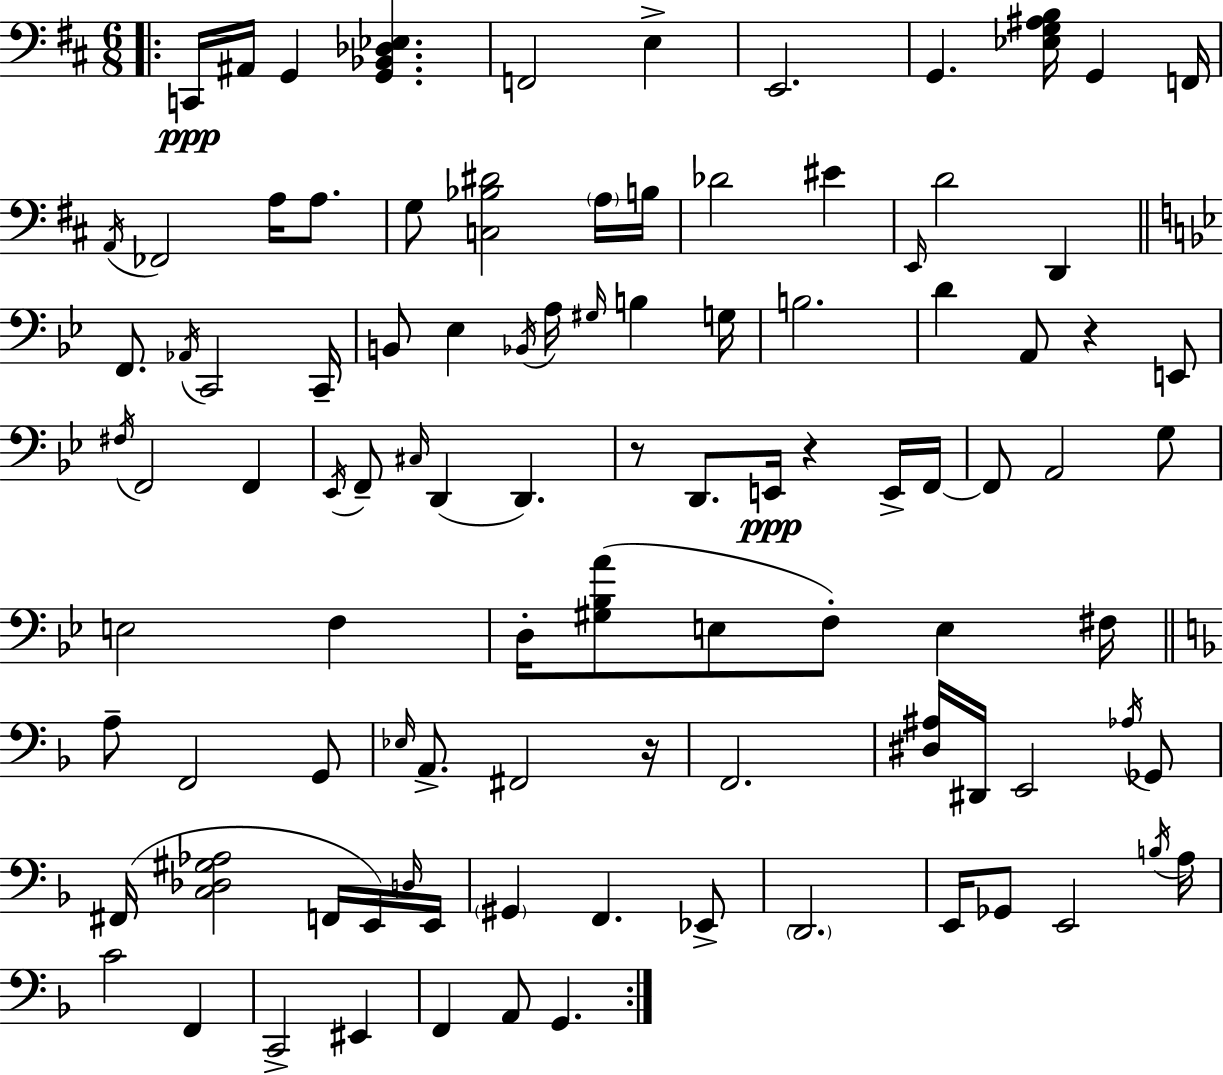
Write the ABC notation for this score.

X:1
T:
M:6/8
L:1/8
K:D clef=bass
|: !ppp!=C,,/2 ^A,,/2 G,,2 [G,,_B,,_D,_E,]3 | =F,,4 !accent!E,2 | E,,6 | G,,3 [_E,G,^A,B,]/2 G,,2 =F,,/2 |
{/A,,/2} _F,,4 A,/2 A,3/2 | G, [=C,_B,^D]4 A,/2 =B,/2 | _D4 ^E2 | {E,,/2} D4 D,,2 ||
K:Bb clef=bass
F,,3/2 {/_A,,/2} C,,4 !tenuto!C,,/2 | =B,, E,2 {/_B,,/2} A,/2 {^G,/2} =B,2 =G,/2 | =B,6 | D2 A,, z2 =E,, |
{/^F,/2} =F,,4 =F,,2 | {/E,,/2} !tenuto!F,, {^C,/2} (D,,2 D,,3) | z D,,3/2 !ppp!=E,,/2 z2 !accent!=E,,/2 F,,/2- | F,, A,,4 G, |
=E,4 F,2 | .D,/2 ([^G,B,A] =E, .F,) =E,2 ^F,/2 ||
K:F clef=bass
!tenuto!A, F,,4 G,, | {_E,/2} !accent!A,,3/2 ^F,,4 z/2 | F,,6 | [^D,^A,]/2 ^D,,/2 E,,4 {/_A,/2} _G,, |
(^F,,/2 [C,_D,^G,_A,]4 =F,,/2 E,,/2) {=D,/2} E,,/2 | ^G,,2 F,,3 !accent!_E,, | D,,6 | E,,/2 _G,, E,,4 {/=B,/2} A,/2 |
C4 F,,2 | !accent!C,,4 ^E,,2 | F,,2 A,, G,,3 :|